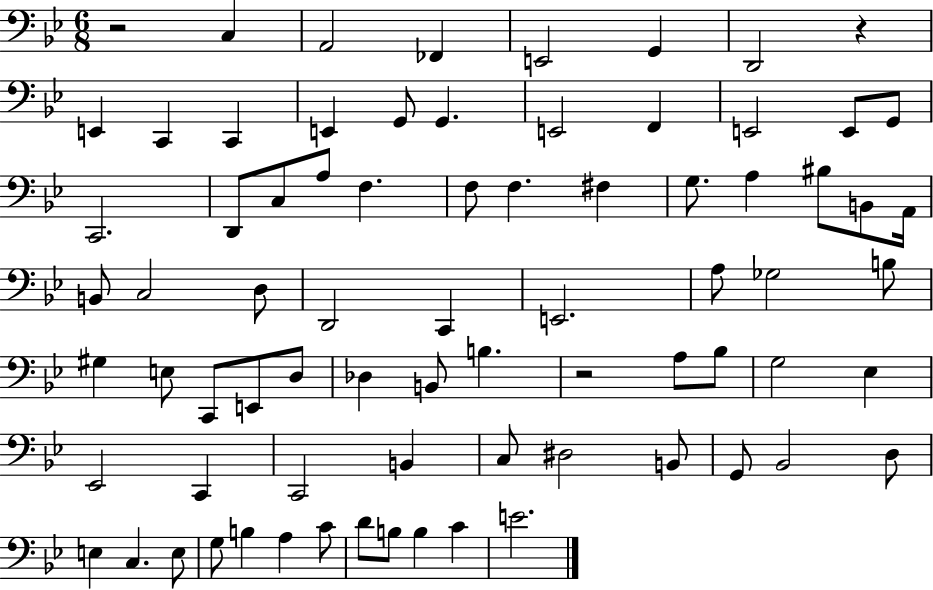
X:1
T:
M:6/8
L:1/8
K:Bb clef=bass
z4 C,2 | A,,4 _F,,2 | =E,,4 G,,2 | D,,4 z2 |
=E,,2 C,,2 C,,2 | =E,,2 G,, G,,3 | =E,,4 F,,2 | =E,,4 =E,, G,, |
C,,6 | D,, C, A, F,3 | F, F,3 ^F,2 | G,3/2 A,2 ^B, =B,, A,,/2 |
=B,, C,4 D, | D,,4 C,,2 | =E,,6 | A, _G,4 =B, |
^G,2 =E, C,, =E,, D, | _D,2 =B,, =B,3 | z4 A, B, | G,4 E,2 |
E,,4 C,,2 | C,,4 =B,,2 | C, ^D,4 =B,, | G,, B,,4 D, |
=E,2 C,3 =E, | G, =B,2 A,2 C | D =B, =B,2 C2 | =E6 |]